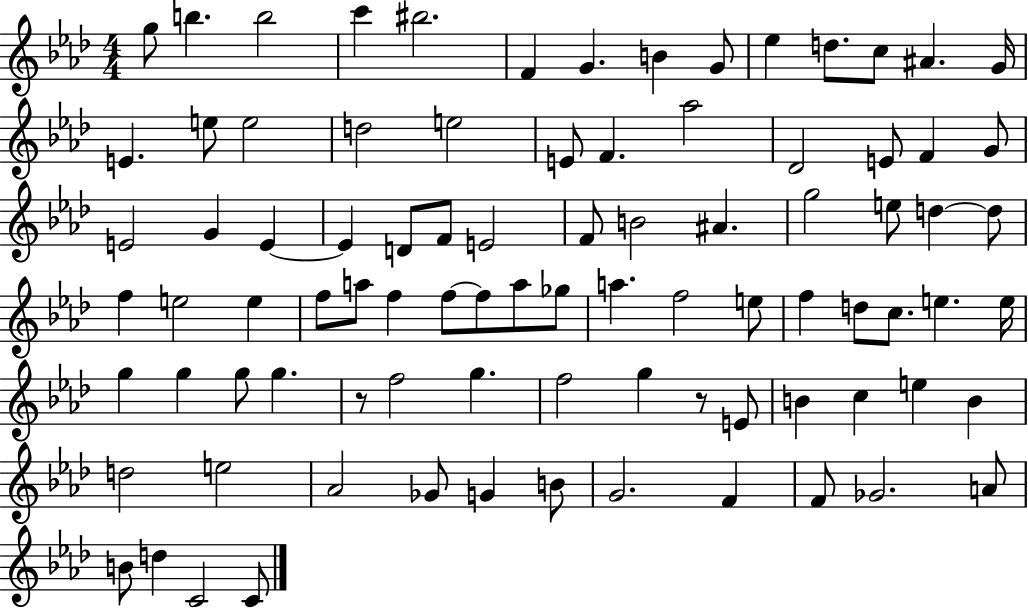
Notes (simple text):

G5/e B5/q. B5/h C6/q B#5/h. F4/q G4/q. B4/q G4/e Eb5/q D5/e. C5/e A#4/q. G4/s E4/q. E5/e E5/h D5/h E5/h E4/e F4/q. Ab5/h Db4/h E4/e F4/q G4/e E4/h G4/q E4/q E4/q D4/e F4/e E4/h F4/e B4/h A#4/q. G5/h E5/e D5/q D5/e F5/q E5/h E5/q F5/e A5/e F5/q F5/e F5/e A5/e Gb5/e A5/q. F5/h E5/e F5/q D5/e C5/e. E5/q. E5/s G5/q G5/q G5/e G5/q. R/e F5/h G5/q. F5/h G5/q R/e E4/e B4/q C5/q E5/q B4/q D5/h E5/h Ab4/h Gb4/e G4/q B4/e G4/h. F4/q F4/e Gb4/h. A4/e B4/e D5/q C4/h C4/e